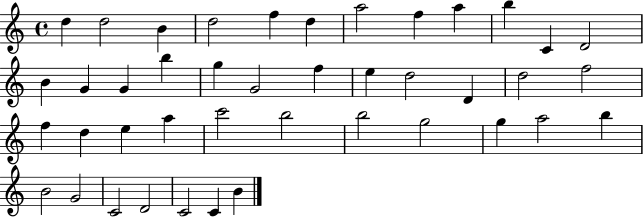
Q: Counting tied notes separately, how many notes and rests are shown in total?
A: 42